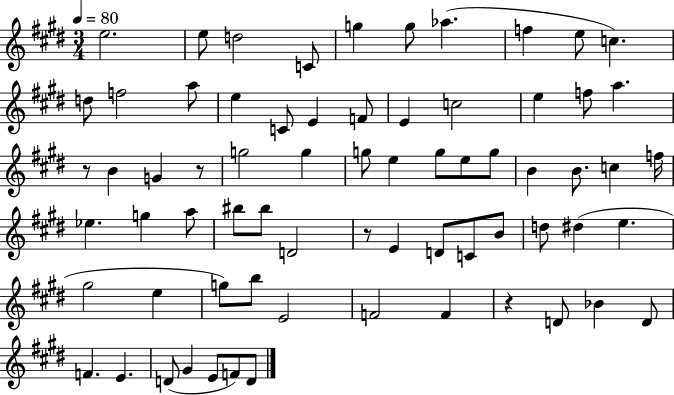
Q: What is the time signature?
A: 3/4